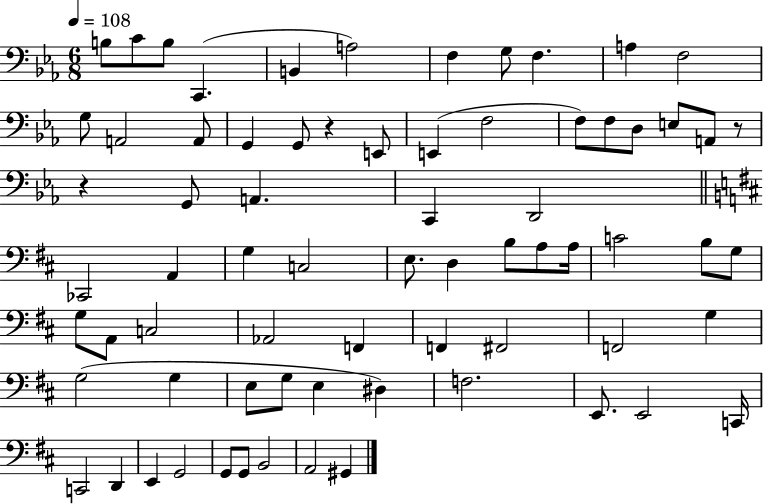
X:1
T:
M:6/8
L:1/8
Q:1/4=108
K:Eb clef=bass
=B, C =B, (C,,3 | =B,,2 =A,4) | F,2 G, F,3 | =A,2 F,4 |
G, =A,,4 =A,, | G,,2 G,, z2 =E,, | (=E,,2 F,4 | F,) F, D, =E, =A,, z |
z2 G,, =A,,3 | C,,2 D,,4 ||
K:D clef=bass
_C,,4 A,,2 | G,2 =C,4 | E,3/2 D,2 B, A, A,/2 | =C4 B, G, |
G, A,, =C,4 | _A,,4 =F,,2 | =F,,2 ^F,,4 | =F,,4 G,2 |
(G,4 G,2 | E, G, E,2 ^D,2) | =F,6 | E,,3/2 E,,4 =C,,/2 |
=C,,4 D,,2 | E,,2 G,,4 | G,, G,, B,,4 | A,,4 ^G,,2 |]